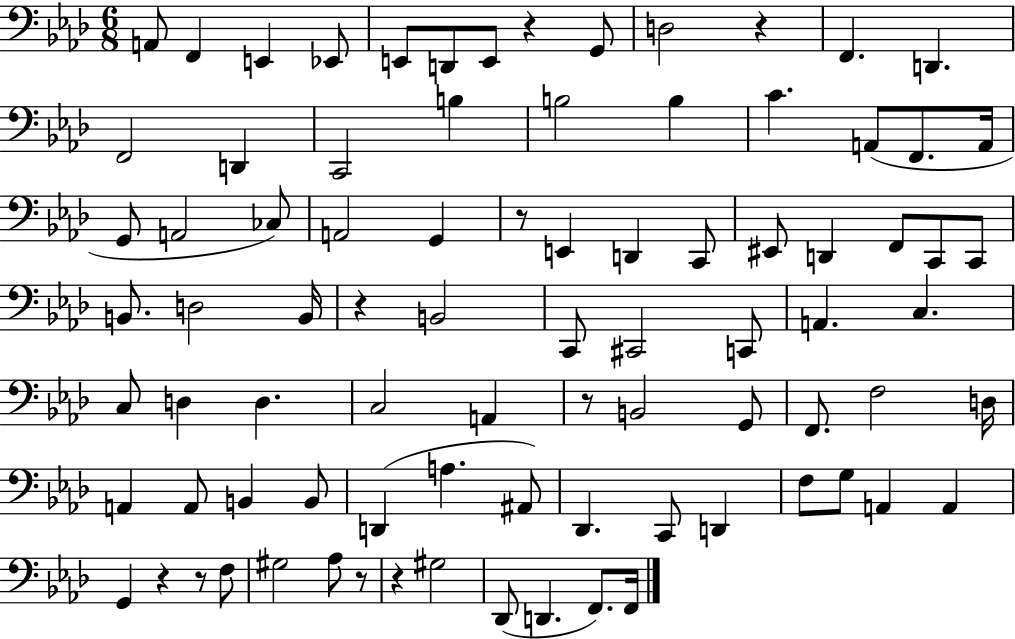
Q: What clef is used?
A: bass